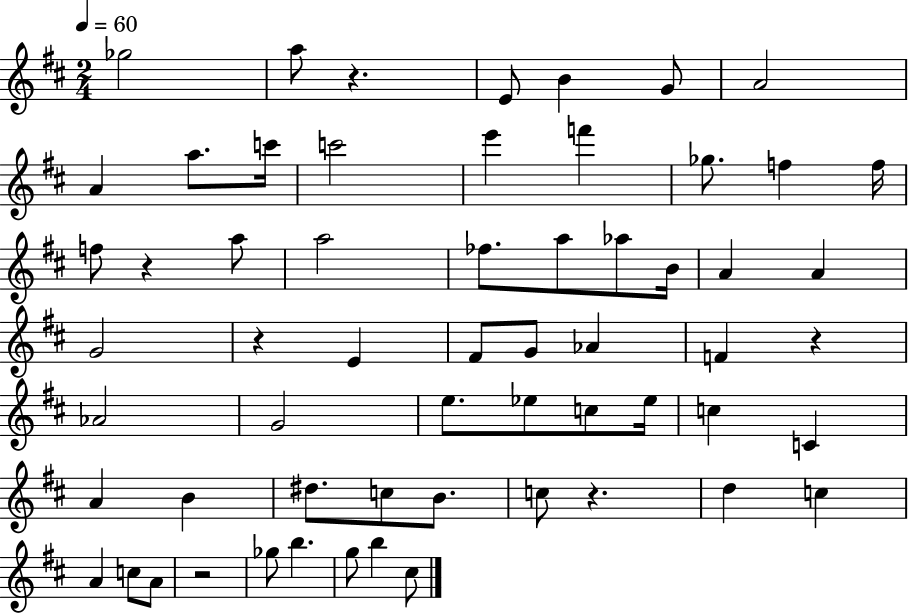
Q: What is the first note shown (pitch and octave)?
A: Gb5